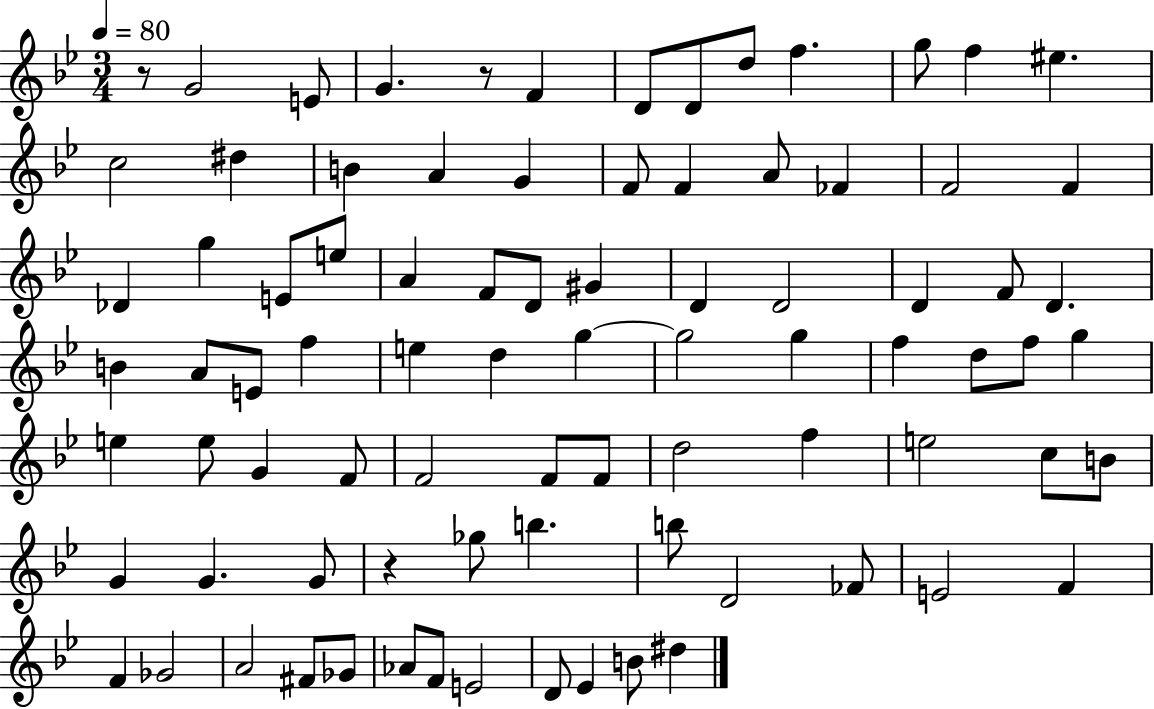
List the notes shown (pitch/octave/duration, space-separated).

R/e G4/h E4/e G4/q. R/e F4/q D4/e D4/e D5/e F5/q. G5/e F5/q E#5/q. C5/h D#5/q B4/q A4/q G4/q F4/e F4/q A4/e Fb4/q F4/h F4/q Db4/q G5/q E4/e E5/e A4/q F4/e D4/e G#4/q D4/q D4/h D4/q F4/e D4/q. B4/q A4/e E4/e F5/q E5/q D5/q G5/q G5/h G5/q F5/q D5/e F5/e G5/q E5/q E5/e G4/q F4/e F4/h F4/e F4/e D5/h F5/q E5/h C5/e B4/e G4/q G4/q. G4/e R/q Gb5/e B5/q. B5/e D4/h Fb4/e E4/h F4/q F4/q Gb4/h A4/h F#4/e Gb4/e Ab4/e F4/e E4/h D4/e Eb4/q B4/e D#5/q